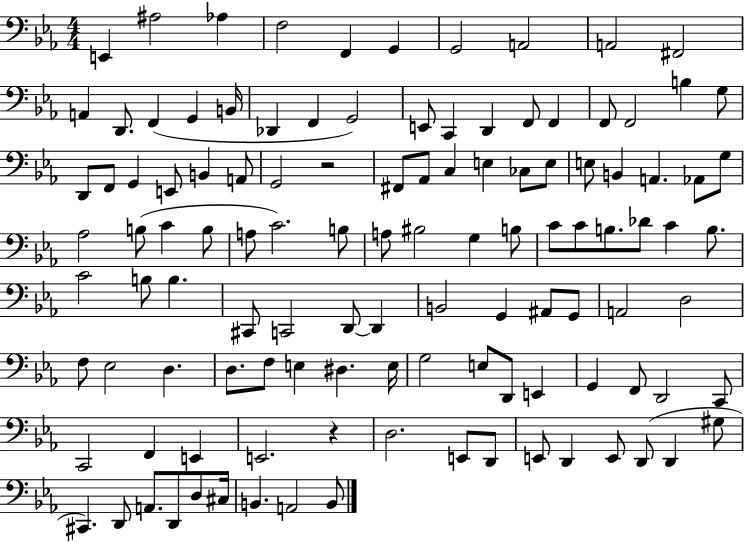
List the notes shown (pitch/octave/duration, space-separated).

E2/q A#3/h Ab3/q F3/h F2/q G2/q G2/h A2/h A2/h F#2/h A2/q D2/e. F2/q G2/q B2/s Db2/q F2/q G2/h E2/e C2/q D2/q F2/e F2/q F2/e F2/h B3/q G3/e D2/e F2/e G2/q E2/e B2/q A2/e G2/h R/h F#2/e Ab2/e C3/q E3/q Cb3/e E3/e E3/e B2/q A2/q. Ab2/e G3/e Ab3/h B3/e C4/q B3/e A3/e C4/h. B3/e A3/e B#3/h G3/q B3/e C4/e C4/e B3/e. Db4/e C4/q B3/e. C4/h B3/e B3/q. C#2/e C2/h D2/e D2/q B2/h G2/q A#2/e G2/e A2/h D3/h F3/e Eb3/h D3/q. D3/e. F3/e E3/q D#3/q. E3/s G3/h E3/e D2/e E2/q G2/q F2/e D2/h C2/e C2/h F2/q E2/q E2/h. R/q D3/h. E2/e D2/e E2/e D2/q E2/e D2/e D2/q G#3/e C#2/q. D2/e A2/e. D2/e D3/e C#3/s B2/q. A2/h B2/e